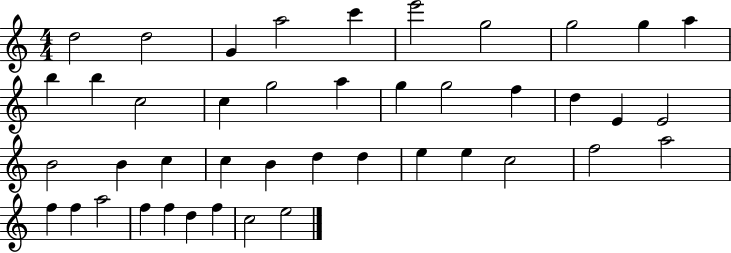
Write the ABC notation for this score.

X:1
T:
M:4/4
L:1/8
K:C
d4 d4 | G2 a4 c'2 | e'4 g4 | g4 g2 a2 |
b2 b2 c4 | c2 g4 a2 | g2 g4 f2 | d2 E2 E4 |
B4 B2 c2 | c2 B2 d2 d2 | e2 e2 c4 | f4 a4 |
f2 f2 a4 | f2 f2 d2 f2 | c4 e4 |]